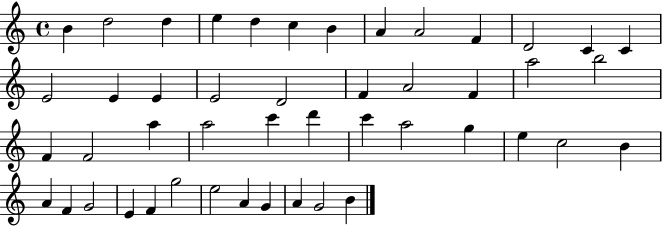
B4/q D5/h D5/q E5/q D5/q C5/q B4/q A4/q A4/h F4/q D4/h C4/q C4/q E4/h E4/q E4/q E4/h D4/h F4/q A4/h F4/q A5/h B5/h F4/q F4/h A5/q A5/h C6/q D6/q C6/q A5/h G5/q E5/q C5/h B4/q A4/q F4/q G4/h E4/q F4/q G5/h E5/h A4/q G4/q A4/q G4/h B4/q